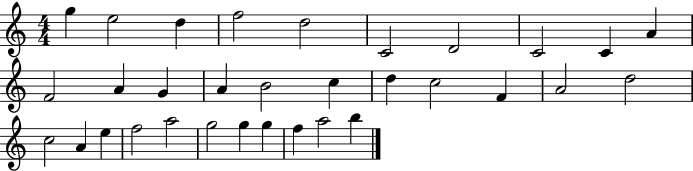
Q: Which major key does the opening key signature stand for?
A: C major